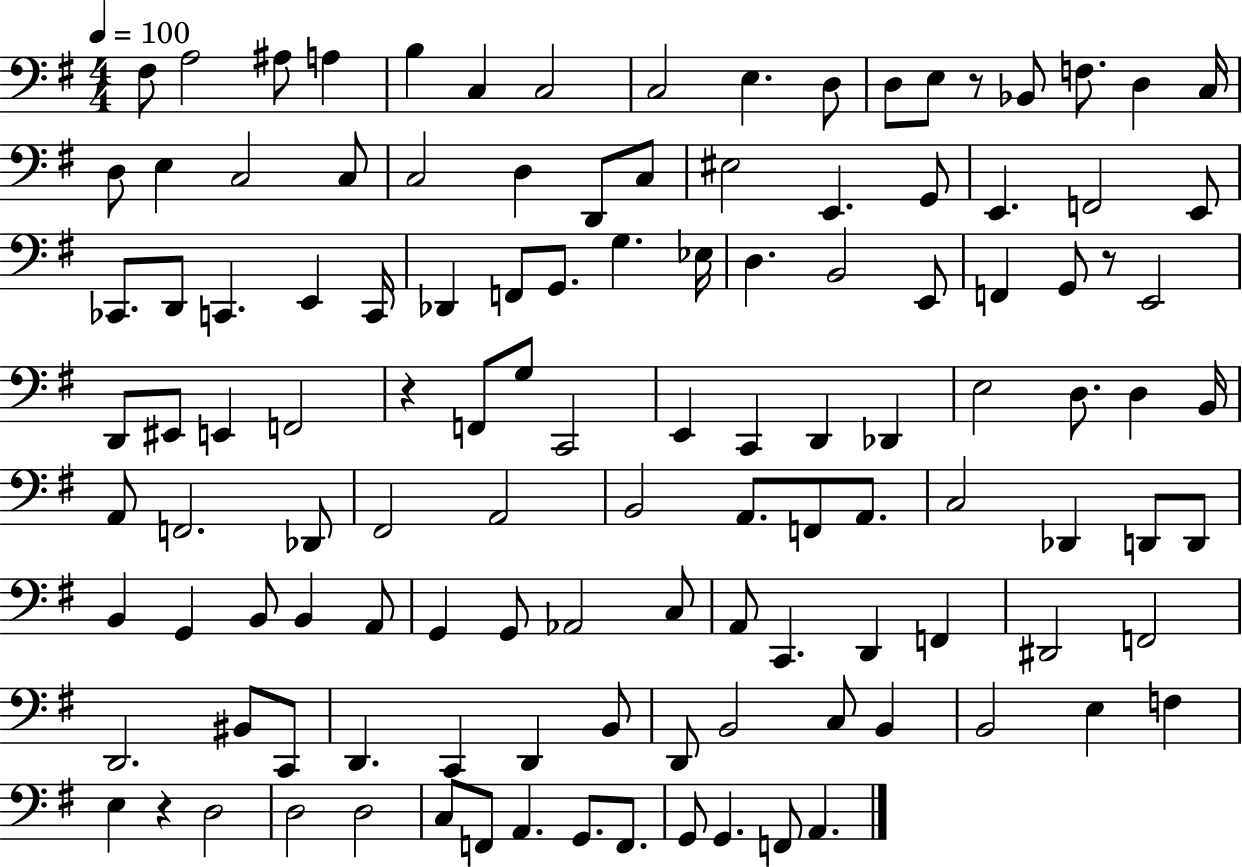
{
  \clef bass
  \numericTimeSignature
  \time 4/4
  \key g \major
  \tempo 4 = 100
  fis8 a2 ais8 a4 | b4 c4 c2 | c2 e4. d8 | d8 e8 r8 bes,8 f8. d4 c16 | \break d8 e4 c2 c8 | c2 d4 d,8 c8 | eis2 e,4. g,8 | e,4. f,2 e,8 | \break ces,8. d,8 c,4. e,4 c,16 | des,4 f,8 g,8. g4. ees16 | d4. b,2 e,8 | f,4 g,8 r8 e,2 | \break d,8 eis,8 e,4 f,2 | r4 f,8 g8 c,2 | e,4 c,4 d,4 des,4 | e2 d8. d4 b,16 | \break a,8 f,2. des,8 | fis,2 a,2 | b,2 a,8. f,8 a,8. | c2 des,4 d,8 d,8 | \break b,4 g,4 b,8 b,4 a,8 | g,4 g,8 aes,2 c8 | a,8 c,4. d,4 f,4 | dis,2 f,2 | \break d,2. bis,8 c,8 | d,4. c,4 d,4 b,8 | d,8 b,2 c8 b,4 | b,2 e4 f4 | \break e4 r4 d2 | d2 d2 | c8 f,8 a,4. g,8. f,8. | g,8 g,4. f,8 a,4. | \break \bar "|."
}